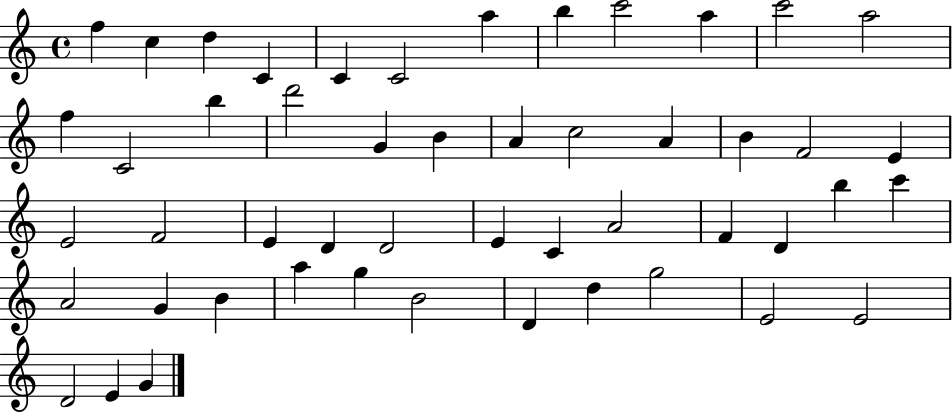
{
  \clef treble
  \time 4/4
  \defaultTimeSignature
  \key c \major
  f''4 c''4 d''4 c'4 | c'4 c'2 a''4 | b''4 c'''2 a''4 | c'''2 a''2 | \break f''4 c'2 b''4 | d'''2 g'4 b'4 | a'4 c''2 a'4 | b'4 f'2 e'4 | \break e'2 f'2 | e'4 d'4 d'2 | e'4 c'4 a'2 | f'4 d'4 b''4 c'''4 | \break a'2 g'4 b'4 | a''4 g''4 b'2 | d'4 d''4 g''2 | e'2 e'2 | \break d'2 e'4 g'4 | \bar "|."
}